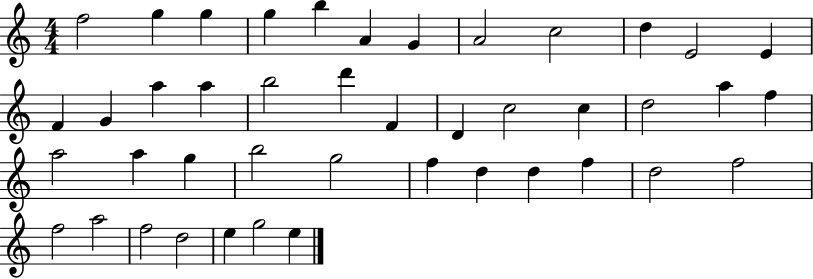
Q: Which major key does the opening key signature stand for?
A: C major